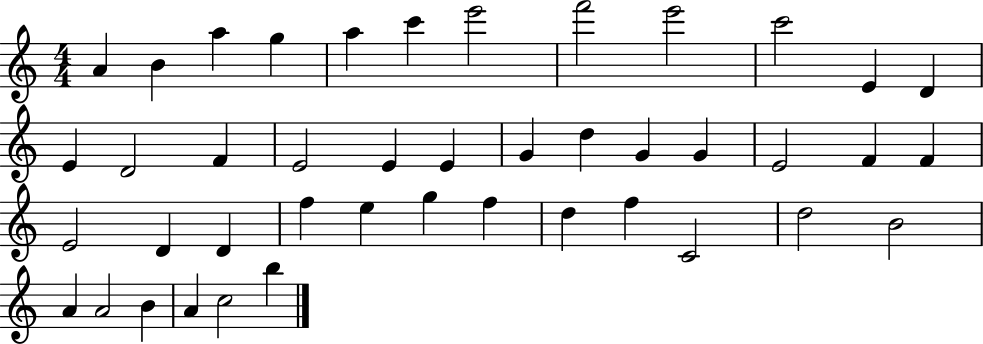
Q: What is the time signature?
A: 4/4